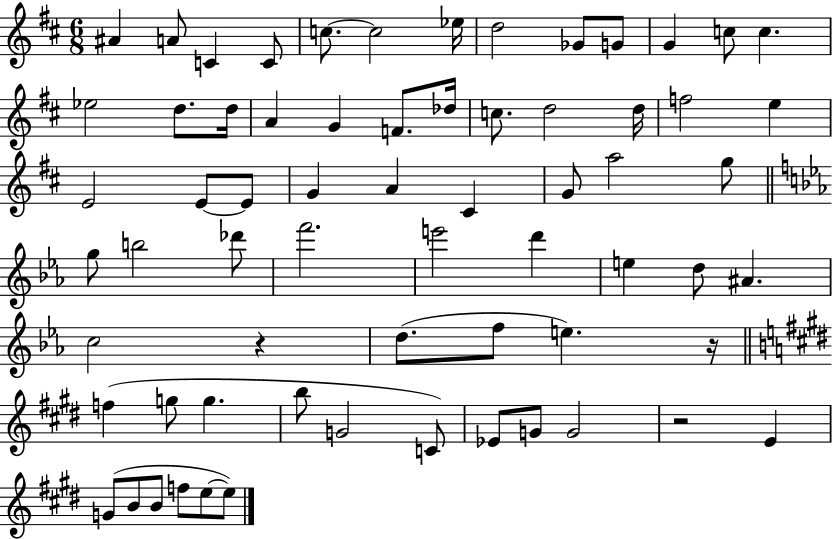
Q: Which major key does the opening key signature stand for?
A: D major